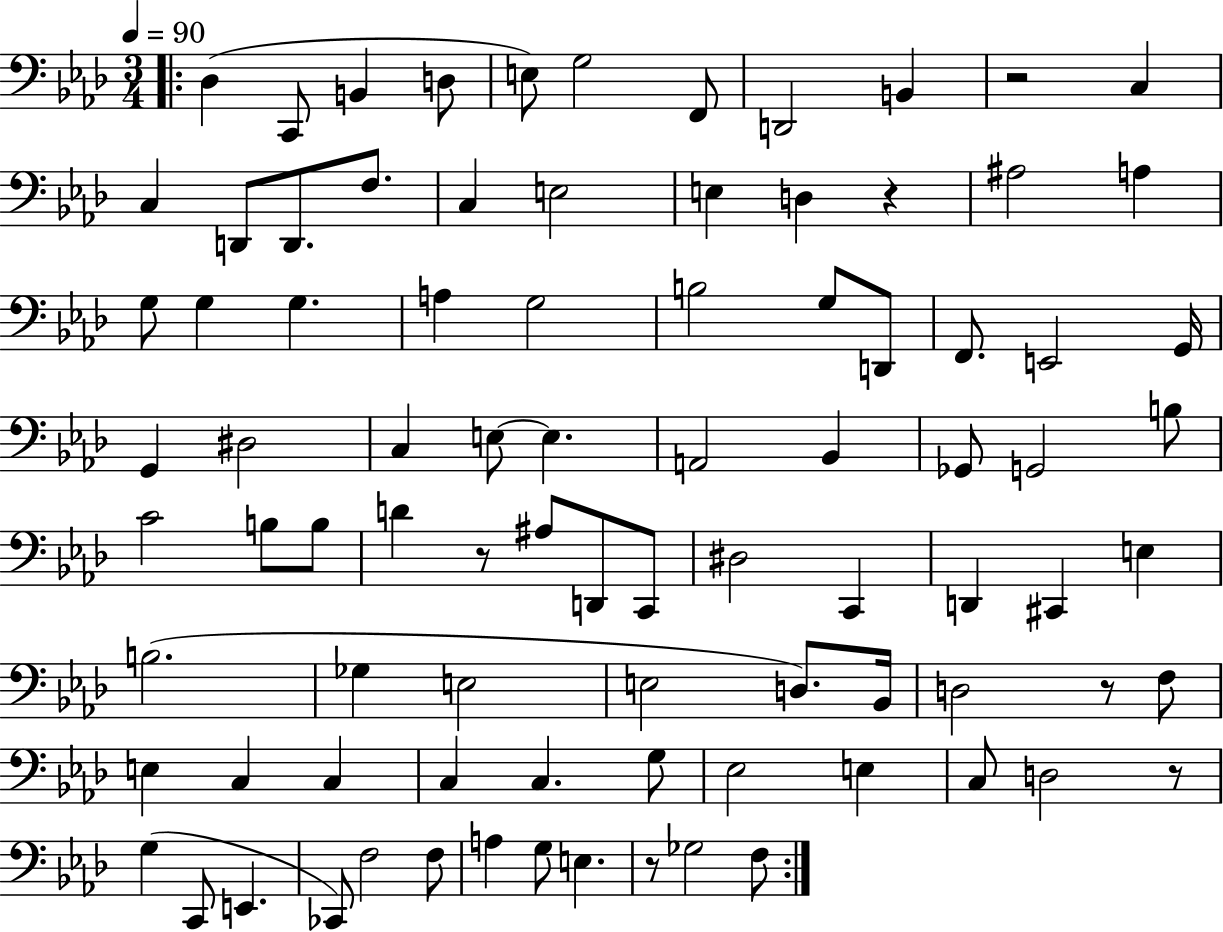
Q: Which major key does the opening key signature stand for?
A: Ab major